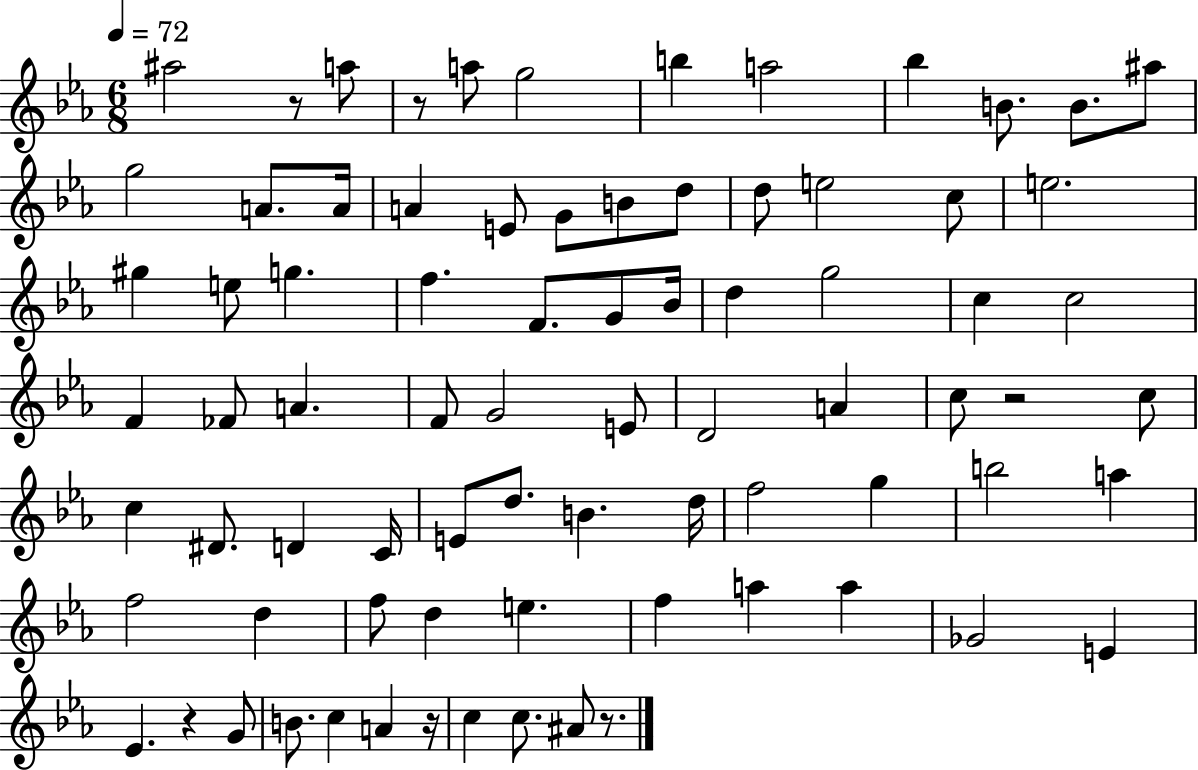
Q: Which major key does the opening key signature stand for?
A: Eb major